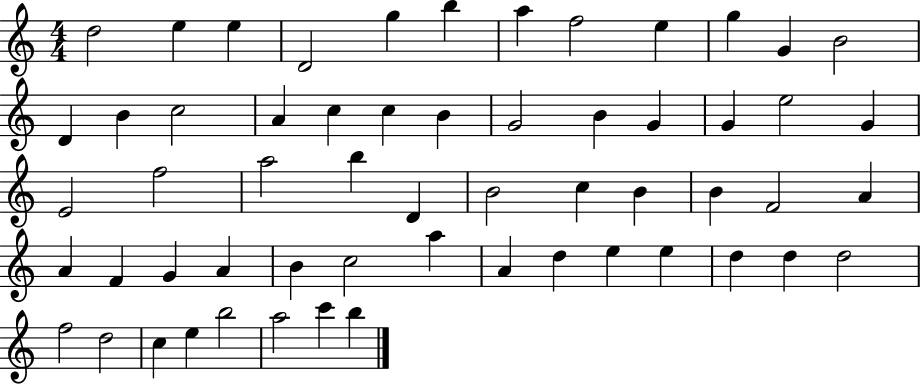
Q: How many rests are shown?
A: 0